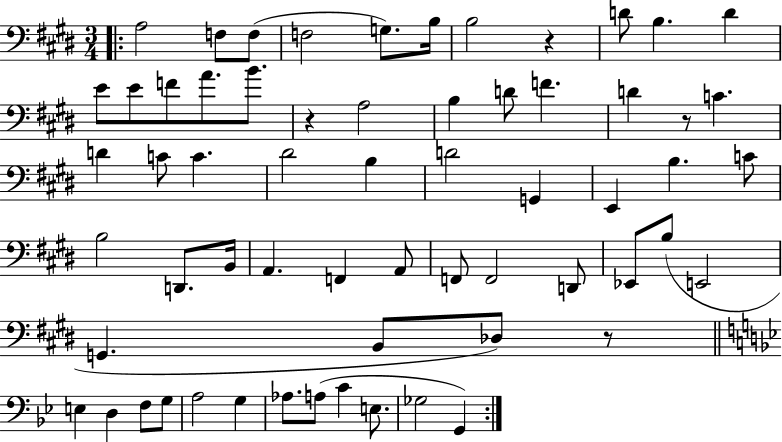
A3/h F3/e F3/e F3/h G3/e. B3/s B3/h R/q D4/e B3/q. D4/q E4/e E4/e F4/e A4/e. B4/e. R/q A3/h B3/q D4/e F4/q. D4/q R/e C4/q. D4/q C4/e C4/q. D#4/h B3/q D4/h G2/q E2/q B3/q. C4/e B3/h D2/e. B2/s A2/q. F2/q A2/e F2/e F2/h D2/e Eb2/e B3/e E2/h G2/q. B2/e Db3/e R/e E3/q D3/q F3/e G3/e A3/h G3/q Ab3/e. A3/e C4/q E3/e. Gb3/h G2/q